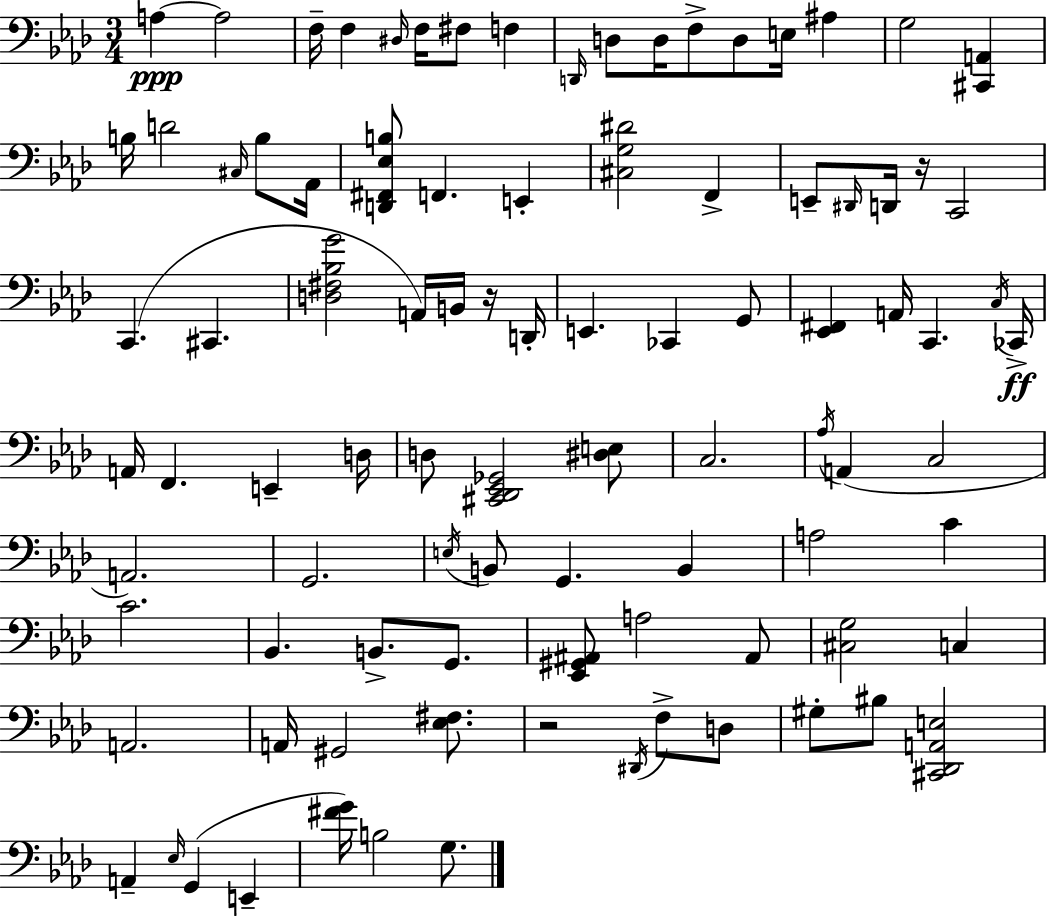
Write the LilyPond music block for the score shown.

{
  \clef bass
  \numericTimeSignature
  \time 3/4
  \key f \minor
  a4~\ppp a2 | f16-- f4 \grace { dis16 } f16 fis8 f4 | \grace { d,16 } d8 d16 f8-> d8 e16 ais4 | g2 <cis, a,>4 | \break b16 d'2 \grace { cis16 } b8 aes,16 | <d, fis, ees b>8 f,4. e,4-. | <cis g dis'>2 f,4-> | e,8-- \grace { dis,16 } d,16 r16 c,2 | \break c,4.( cis,4. | <d fis bes g'>2 a,16) b,16 r16 d,16-. | e,4. ces,4 g,8 | <ees, fis,>4 a,16 c,4. \acciaccatura { c16 } ces,16->\ff | \break a,16 f,4. e,4-- d16 | d8 <cis, des, ees, ges,>2 <dis e>8 | c2. | \acciaccatura { aes16 } a,4( c2 | \break a,2.) | g,2. | \acciaccatura { e16 } b,8 g,4. b,4 | a2 c'4 | \break c'2. | bes,4. b,8.-> g,8. | <ees, gis, ais,>8 a2 ais,8 | <cis g>2 c4 | \break a,2. | a,16 gis,2 <ees fis>8. | r2 \acciaccatura { dis,16 } f8-> d8 | gis8-. bis8 <cis, des, a, e>2 | \break a,4-- \grace { ees16 } g,4( e,4-- | <fis' g'>16) b2 g8. | \bar "|."
}